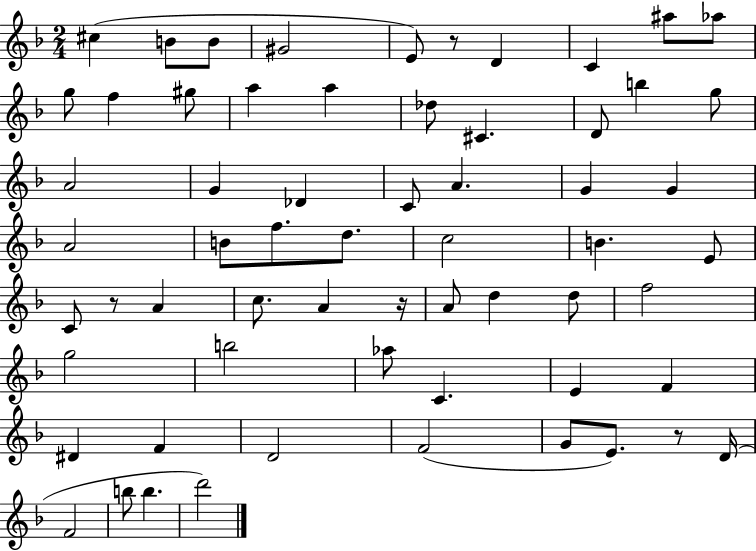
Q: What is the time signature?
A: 2/4